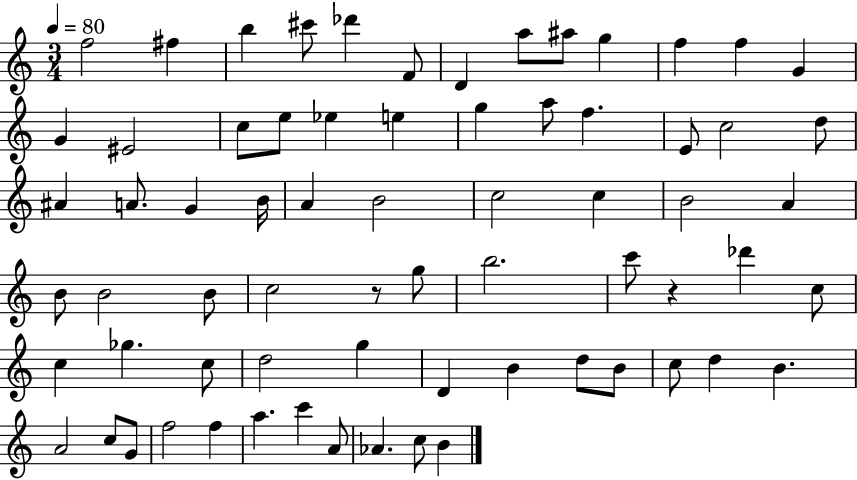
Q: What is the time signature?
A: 3/4